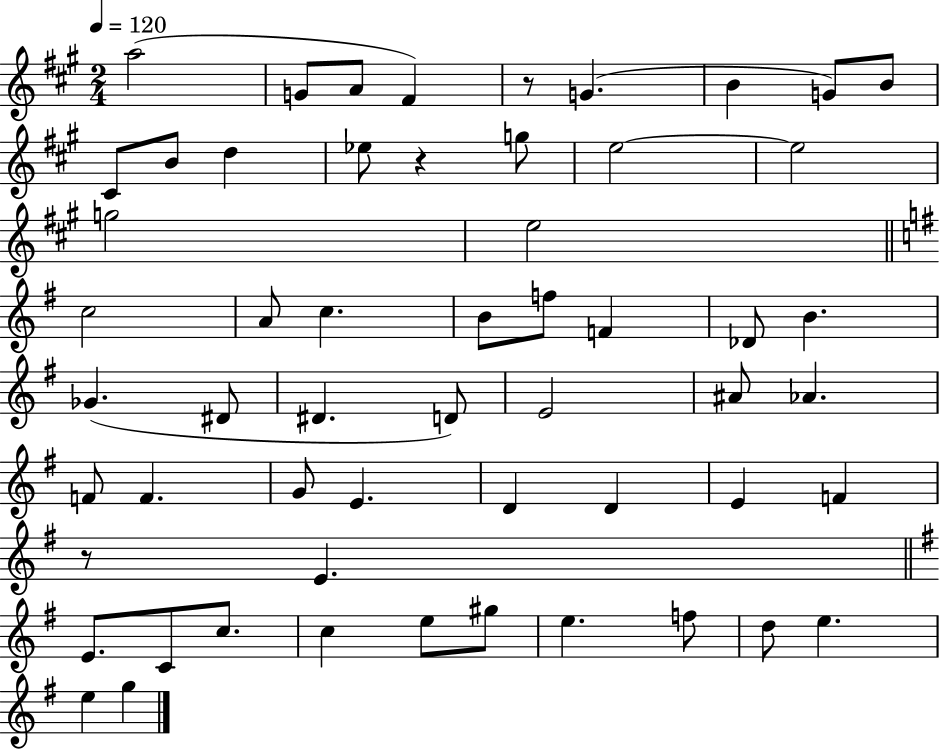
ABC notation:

X:1
T:
M:2/4
L:1/8
Q:1/4=120
K:A
(a4 | =G A F2) | z (=G3 | B2 =G) B |
C B d2 | _e z2 =g | e4- | e4 |
=g4 | e4 ||
K:Em
c4 | A c3 | B =f =F2 | _D B3 |
(_G3 ^D | ^D3 =D) | E4 | ^A _A3 |
=F =F3 | G E3 | D2 D2 | E2 =F2 |
z E3 ||
K:Em
E3/2 C c3/2 | c2 e ^g | e3 =f | d e3 |
e2 g2 |]